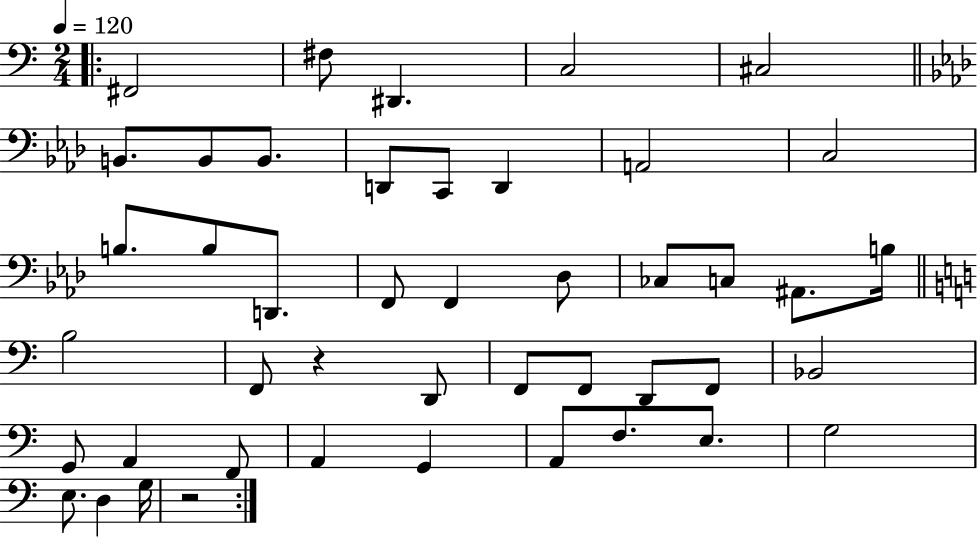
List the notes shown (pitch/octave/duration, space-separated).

F#2/h F#3/e D#2/q. C3/h C#3/h B2/e. B2/e B2/e. D2/e C2/e D2/q A2/h C3/h B3/e. B3/e D2/e. F2/e F2/q Db3/e Cb3/e C3/e A#2/e. B3/s B3/h F2/e R/q D2/e F2/e F2/e D2/e F2/e Bb2/h G2/e A2/q F2/e A2/q G2/q A2/e F3/e. E3/e. G3/h E3/e. D3/q G3/s R/h